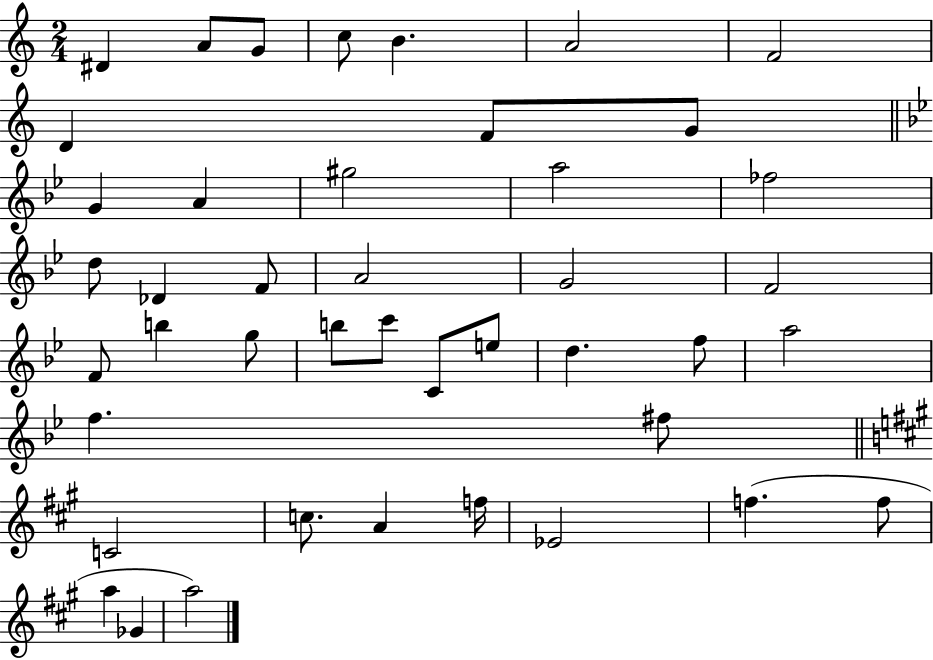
D#4/q A4/e G4/e C5/e B4/q. A4/h F4/h D4/q F4/e G4/e G4/q A4/q G#5/h A5/h Fb5/h D5/e Db4/q F4/e A4/h G4/h F4/h F4/e B5/q G5/e B5/e C6/e C4/e E5/e D5/q. F5/e A5/h F5/q. F#5/e C4/h C5/e. A4/q F5/s Eb4/h F5/q. F5/e A5/q Gb4/q A5/h